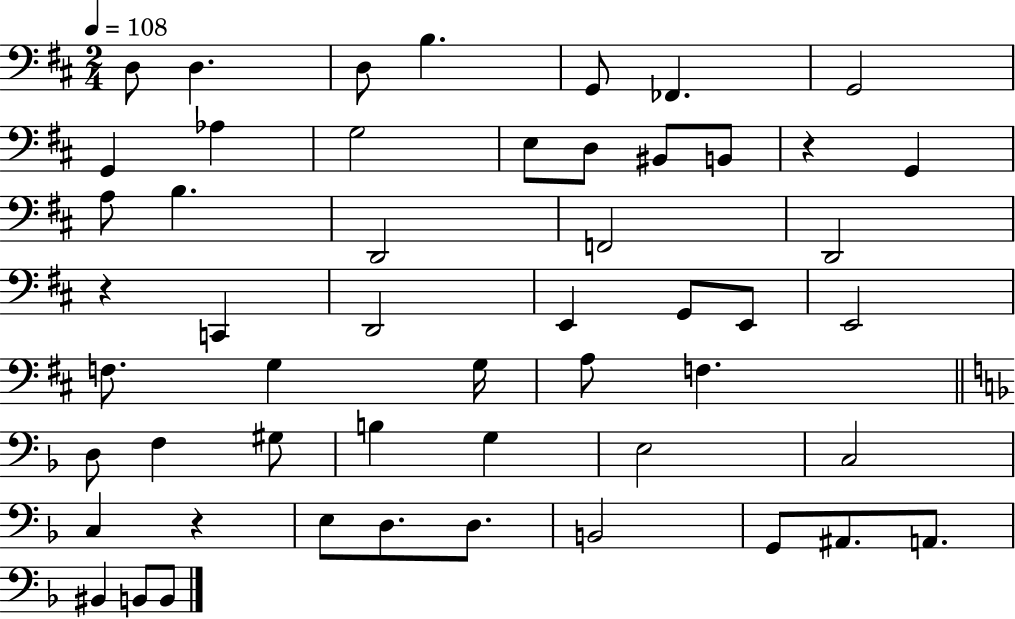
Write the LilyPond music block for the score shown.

{
  \clef bass
  \numericTimeSignature
  \time 2/4
  \key d \major
  \tempo 4 = 108
  d8 d4. | d8 b4. | g,8 fes,4. | g,2 | \break g,4 aes4 | g2 | e8 d8 bis,8 b,8 | r4 g,4 | \break a8 b4. | d,2 | f,2 | d,2 | \break r4 c,4 | d,2 | e,4 g,8 e,8 | e,2 | \break f8. g4 g16 | a8 f4. | \bar "||" \break \key f \major d8 f4 gis8 | b4 g4 | e2 | c2 | \break c4 r4 | e8 d8. d8. | b,2 | g,8 ais,8. a,8. | \break bis,4 b,8 b,8 | \bar "|."
}